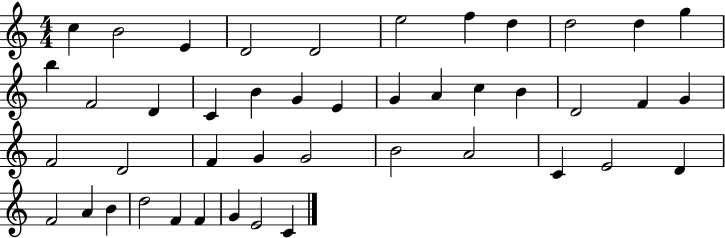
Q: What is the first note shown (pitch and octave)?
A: C5